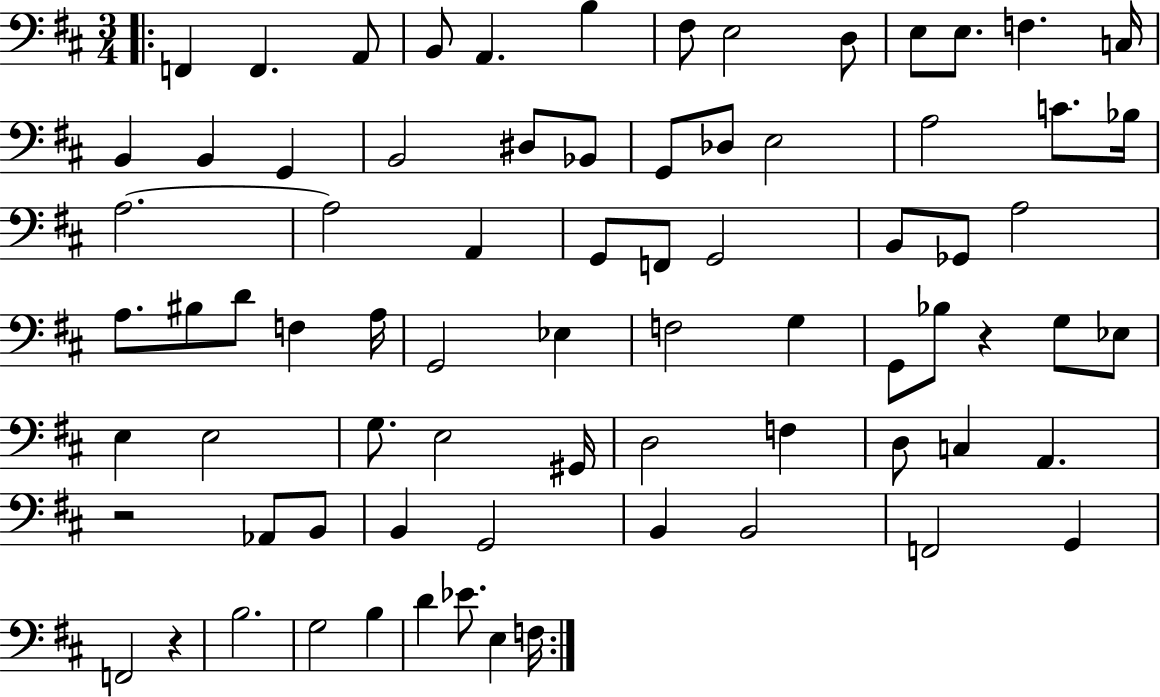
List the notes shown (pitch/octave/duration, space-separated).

F2/q F2/q. A2/e B2/e A2/q. B3/q F#3/e E3/h D3/e E3/e E3/e. F3/q. C3/s B2/q B2/q G2/q B2/h D#3/e Bb2/e G2/e Db3/e E3/h A3/h C4/e. Bb3/s A3/h. A3/h A2/q G2/e F2/e G2/h B2/e Gb2/e A3/h A3/e. B#3/e D4/e F3/q A3/s G2/h Eb3/q F3/h G3/q G2/e Bb3/e R/q G3/e Eb3/e E3/q E3/h G3/e. E3/h G#2/s D3/h F3/q D3/e C3/q A2/q. R/h Ab2/e B2/e B2/q G2/h B2/q B2/h F2/h G2/q F2/h R/q B3/h. G3/h B3/q D4/q Eb4/e. E3/q F3/s